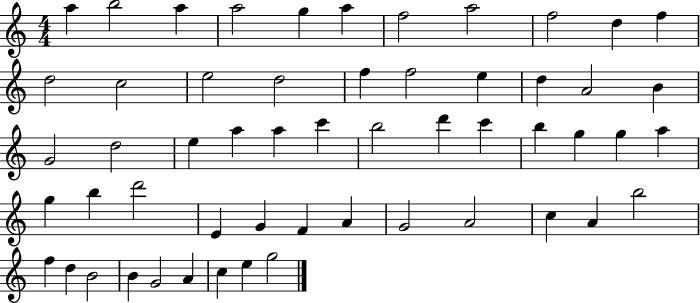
A5/q B5/h A5/q A5/h G5/q A5/q F5/h A5/h F5/h D5/q F5/q D5/h C5/h E5/h D5/h F5/q F5/h E5/q D5/q A4/h B4/q G4/h D5/h E5/q A5/q A5/q C6/q B5/h D6/q C6/q B5/q G5/q G5/q A5/q G5/q B5/q D6/h E4/q G4/q F4/q A4/q G4/h A4/h C5/q A4/q B5/h F5/q D5/q B4/h B4/q G4/h A4/q C5/q E5/q G5/h